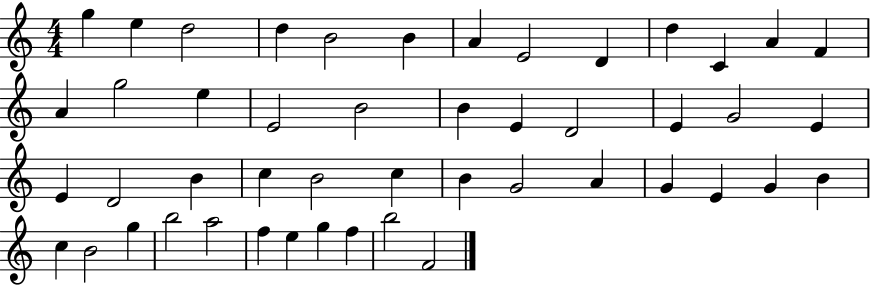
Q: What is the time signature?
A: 4/4